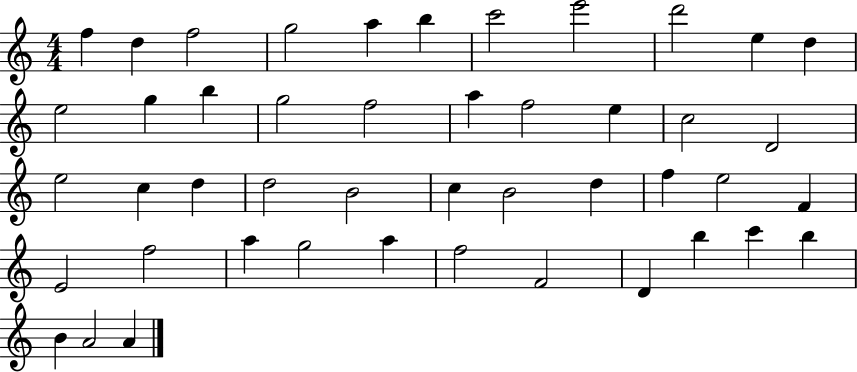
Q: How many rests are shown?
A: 0